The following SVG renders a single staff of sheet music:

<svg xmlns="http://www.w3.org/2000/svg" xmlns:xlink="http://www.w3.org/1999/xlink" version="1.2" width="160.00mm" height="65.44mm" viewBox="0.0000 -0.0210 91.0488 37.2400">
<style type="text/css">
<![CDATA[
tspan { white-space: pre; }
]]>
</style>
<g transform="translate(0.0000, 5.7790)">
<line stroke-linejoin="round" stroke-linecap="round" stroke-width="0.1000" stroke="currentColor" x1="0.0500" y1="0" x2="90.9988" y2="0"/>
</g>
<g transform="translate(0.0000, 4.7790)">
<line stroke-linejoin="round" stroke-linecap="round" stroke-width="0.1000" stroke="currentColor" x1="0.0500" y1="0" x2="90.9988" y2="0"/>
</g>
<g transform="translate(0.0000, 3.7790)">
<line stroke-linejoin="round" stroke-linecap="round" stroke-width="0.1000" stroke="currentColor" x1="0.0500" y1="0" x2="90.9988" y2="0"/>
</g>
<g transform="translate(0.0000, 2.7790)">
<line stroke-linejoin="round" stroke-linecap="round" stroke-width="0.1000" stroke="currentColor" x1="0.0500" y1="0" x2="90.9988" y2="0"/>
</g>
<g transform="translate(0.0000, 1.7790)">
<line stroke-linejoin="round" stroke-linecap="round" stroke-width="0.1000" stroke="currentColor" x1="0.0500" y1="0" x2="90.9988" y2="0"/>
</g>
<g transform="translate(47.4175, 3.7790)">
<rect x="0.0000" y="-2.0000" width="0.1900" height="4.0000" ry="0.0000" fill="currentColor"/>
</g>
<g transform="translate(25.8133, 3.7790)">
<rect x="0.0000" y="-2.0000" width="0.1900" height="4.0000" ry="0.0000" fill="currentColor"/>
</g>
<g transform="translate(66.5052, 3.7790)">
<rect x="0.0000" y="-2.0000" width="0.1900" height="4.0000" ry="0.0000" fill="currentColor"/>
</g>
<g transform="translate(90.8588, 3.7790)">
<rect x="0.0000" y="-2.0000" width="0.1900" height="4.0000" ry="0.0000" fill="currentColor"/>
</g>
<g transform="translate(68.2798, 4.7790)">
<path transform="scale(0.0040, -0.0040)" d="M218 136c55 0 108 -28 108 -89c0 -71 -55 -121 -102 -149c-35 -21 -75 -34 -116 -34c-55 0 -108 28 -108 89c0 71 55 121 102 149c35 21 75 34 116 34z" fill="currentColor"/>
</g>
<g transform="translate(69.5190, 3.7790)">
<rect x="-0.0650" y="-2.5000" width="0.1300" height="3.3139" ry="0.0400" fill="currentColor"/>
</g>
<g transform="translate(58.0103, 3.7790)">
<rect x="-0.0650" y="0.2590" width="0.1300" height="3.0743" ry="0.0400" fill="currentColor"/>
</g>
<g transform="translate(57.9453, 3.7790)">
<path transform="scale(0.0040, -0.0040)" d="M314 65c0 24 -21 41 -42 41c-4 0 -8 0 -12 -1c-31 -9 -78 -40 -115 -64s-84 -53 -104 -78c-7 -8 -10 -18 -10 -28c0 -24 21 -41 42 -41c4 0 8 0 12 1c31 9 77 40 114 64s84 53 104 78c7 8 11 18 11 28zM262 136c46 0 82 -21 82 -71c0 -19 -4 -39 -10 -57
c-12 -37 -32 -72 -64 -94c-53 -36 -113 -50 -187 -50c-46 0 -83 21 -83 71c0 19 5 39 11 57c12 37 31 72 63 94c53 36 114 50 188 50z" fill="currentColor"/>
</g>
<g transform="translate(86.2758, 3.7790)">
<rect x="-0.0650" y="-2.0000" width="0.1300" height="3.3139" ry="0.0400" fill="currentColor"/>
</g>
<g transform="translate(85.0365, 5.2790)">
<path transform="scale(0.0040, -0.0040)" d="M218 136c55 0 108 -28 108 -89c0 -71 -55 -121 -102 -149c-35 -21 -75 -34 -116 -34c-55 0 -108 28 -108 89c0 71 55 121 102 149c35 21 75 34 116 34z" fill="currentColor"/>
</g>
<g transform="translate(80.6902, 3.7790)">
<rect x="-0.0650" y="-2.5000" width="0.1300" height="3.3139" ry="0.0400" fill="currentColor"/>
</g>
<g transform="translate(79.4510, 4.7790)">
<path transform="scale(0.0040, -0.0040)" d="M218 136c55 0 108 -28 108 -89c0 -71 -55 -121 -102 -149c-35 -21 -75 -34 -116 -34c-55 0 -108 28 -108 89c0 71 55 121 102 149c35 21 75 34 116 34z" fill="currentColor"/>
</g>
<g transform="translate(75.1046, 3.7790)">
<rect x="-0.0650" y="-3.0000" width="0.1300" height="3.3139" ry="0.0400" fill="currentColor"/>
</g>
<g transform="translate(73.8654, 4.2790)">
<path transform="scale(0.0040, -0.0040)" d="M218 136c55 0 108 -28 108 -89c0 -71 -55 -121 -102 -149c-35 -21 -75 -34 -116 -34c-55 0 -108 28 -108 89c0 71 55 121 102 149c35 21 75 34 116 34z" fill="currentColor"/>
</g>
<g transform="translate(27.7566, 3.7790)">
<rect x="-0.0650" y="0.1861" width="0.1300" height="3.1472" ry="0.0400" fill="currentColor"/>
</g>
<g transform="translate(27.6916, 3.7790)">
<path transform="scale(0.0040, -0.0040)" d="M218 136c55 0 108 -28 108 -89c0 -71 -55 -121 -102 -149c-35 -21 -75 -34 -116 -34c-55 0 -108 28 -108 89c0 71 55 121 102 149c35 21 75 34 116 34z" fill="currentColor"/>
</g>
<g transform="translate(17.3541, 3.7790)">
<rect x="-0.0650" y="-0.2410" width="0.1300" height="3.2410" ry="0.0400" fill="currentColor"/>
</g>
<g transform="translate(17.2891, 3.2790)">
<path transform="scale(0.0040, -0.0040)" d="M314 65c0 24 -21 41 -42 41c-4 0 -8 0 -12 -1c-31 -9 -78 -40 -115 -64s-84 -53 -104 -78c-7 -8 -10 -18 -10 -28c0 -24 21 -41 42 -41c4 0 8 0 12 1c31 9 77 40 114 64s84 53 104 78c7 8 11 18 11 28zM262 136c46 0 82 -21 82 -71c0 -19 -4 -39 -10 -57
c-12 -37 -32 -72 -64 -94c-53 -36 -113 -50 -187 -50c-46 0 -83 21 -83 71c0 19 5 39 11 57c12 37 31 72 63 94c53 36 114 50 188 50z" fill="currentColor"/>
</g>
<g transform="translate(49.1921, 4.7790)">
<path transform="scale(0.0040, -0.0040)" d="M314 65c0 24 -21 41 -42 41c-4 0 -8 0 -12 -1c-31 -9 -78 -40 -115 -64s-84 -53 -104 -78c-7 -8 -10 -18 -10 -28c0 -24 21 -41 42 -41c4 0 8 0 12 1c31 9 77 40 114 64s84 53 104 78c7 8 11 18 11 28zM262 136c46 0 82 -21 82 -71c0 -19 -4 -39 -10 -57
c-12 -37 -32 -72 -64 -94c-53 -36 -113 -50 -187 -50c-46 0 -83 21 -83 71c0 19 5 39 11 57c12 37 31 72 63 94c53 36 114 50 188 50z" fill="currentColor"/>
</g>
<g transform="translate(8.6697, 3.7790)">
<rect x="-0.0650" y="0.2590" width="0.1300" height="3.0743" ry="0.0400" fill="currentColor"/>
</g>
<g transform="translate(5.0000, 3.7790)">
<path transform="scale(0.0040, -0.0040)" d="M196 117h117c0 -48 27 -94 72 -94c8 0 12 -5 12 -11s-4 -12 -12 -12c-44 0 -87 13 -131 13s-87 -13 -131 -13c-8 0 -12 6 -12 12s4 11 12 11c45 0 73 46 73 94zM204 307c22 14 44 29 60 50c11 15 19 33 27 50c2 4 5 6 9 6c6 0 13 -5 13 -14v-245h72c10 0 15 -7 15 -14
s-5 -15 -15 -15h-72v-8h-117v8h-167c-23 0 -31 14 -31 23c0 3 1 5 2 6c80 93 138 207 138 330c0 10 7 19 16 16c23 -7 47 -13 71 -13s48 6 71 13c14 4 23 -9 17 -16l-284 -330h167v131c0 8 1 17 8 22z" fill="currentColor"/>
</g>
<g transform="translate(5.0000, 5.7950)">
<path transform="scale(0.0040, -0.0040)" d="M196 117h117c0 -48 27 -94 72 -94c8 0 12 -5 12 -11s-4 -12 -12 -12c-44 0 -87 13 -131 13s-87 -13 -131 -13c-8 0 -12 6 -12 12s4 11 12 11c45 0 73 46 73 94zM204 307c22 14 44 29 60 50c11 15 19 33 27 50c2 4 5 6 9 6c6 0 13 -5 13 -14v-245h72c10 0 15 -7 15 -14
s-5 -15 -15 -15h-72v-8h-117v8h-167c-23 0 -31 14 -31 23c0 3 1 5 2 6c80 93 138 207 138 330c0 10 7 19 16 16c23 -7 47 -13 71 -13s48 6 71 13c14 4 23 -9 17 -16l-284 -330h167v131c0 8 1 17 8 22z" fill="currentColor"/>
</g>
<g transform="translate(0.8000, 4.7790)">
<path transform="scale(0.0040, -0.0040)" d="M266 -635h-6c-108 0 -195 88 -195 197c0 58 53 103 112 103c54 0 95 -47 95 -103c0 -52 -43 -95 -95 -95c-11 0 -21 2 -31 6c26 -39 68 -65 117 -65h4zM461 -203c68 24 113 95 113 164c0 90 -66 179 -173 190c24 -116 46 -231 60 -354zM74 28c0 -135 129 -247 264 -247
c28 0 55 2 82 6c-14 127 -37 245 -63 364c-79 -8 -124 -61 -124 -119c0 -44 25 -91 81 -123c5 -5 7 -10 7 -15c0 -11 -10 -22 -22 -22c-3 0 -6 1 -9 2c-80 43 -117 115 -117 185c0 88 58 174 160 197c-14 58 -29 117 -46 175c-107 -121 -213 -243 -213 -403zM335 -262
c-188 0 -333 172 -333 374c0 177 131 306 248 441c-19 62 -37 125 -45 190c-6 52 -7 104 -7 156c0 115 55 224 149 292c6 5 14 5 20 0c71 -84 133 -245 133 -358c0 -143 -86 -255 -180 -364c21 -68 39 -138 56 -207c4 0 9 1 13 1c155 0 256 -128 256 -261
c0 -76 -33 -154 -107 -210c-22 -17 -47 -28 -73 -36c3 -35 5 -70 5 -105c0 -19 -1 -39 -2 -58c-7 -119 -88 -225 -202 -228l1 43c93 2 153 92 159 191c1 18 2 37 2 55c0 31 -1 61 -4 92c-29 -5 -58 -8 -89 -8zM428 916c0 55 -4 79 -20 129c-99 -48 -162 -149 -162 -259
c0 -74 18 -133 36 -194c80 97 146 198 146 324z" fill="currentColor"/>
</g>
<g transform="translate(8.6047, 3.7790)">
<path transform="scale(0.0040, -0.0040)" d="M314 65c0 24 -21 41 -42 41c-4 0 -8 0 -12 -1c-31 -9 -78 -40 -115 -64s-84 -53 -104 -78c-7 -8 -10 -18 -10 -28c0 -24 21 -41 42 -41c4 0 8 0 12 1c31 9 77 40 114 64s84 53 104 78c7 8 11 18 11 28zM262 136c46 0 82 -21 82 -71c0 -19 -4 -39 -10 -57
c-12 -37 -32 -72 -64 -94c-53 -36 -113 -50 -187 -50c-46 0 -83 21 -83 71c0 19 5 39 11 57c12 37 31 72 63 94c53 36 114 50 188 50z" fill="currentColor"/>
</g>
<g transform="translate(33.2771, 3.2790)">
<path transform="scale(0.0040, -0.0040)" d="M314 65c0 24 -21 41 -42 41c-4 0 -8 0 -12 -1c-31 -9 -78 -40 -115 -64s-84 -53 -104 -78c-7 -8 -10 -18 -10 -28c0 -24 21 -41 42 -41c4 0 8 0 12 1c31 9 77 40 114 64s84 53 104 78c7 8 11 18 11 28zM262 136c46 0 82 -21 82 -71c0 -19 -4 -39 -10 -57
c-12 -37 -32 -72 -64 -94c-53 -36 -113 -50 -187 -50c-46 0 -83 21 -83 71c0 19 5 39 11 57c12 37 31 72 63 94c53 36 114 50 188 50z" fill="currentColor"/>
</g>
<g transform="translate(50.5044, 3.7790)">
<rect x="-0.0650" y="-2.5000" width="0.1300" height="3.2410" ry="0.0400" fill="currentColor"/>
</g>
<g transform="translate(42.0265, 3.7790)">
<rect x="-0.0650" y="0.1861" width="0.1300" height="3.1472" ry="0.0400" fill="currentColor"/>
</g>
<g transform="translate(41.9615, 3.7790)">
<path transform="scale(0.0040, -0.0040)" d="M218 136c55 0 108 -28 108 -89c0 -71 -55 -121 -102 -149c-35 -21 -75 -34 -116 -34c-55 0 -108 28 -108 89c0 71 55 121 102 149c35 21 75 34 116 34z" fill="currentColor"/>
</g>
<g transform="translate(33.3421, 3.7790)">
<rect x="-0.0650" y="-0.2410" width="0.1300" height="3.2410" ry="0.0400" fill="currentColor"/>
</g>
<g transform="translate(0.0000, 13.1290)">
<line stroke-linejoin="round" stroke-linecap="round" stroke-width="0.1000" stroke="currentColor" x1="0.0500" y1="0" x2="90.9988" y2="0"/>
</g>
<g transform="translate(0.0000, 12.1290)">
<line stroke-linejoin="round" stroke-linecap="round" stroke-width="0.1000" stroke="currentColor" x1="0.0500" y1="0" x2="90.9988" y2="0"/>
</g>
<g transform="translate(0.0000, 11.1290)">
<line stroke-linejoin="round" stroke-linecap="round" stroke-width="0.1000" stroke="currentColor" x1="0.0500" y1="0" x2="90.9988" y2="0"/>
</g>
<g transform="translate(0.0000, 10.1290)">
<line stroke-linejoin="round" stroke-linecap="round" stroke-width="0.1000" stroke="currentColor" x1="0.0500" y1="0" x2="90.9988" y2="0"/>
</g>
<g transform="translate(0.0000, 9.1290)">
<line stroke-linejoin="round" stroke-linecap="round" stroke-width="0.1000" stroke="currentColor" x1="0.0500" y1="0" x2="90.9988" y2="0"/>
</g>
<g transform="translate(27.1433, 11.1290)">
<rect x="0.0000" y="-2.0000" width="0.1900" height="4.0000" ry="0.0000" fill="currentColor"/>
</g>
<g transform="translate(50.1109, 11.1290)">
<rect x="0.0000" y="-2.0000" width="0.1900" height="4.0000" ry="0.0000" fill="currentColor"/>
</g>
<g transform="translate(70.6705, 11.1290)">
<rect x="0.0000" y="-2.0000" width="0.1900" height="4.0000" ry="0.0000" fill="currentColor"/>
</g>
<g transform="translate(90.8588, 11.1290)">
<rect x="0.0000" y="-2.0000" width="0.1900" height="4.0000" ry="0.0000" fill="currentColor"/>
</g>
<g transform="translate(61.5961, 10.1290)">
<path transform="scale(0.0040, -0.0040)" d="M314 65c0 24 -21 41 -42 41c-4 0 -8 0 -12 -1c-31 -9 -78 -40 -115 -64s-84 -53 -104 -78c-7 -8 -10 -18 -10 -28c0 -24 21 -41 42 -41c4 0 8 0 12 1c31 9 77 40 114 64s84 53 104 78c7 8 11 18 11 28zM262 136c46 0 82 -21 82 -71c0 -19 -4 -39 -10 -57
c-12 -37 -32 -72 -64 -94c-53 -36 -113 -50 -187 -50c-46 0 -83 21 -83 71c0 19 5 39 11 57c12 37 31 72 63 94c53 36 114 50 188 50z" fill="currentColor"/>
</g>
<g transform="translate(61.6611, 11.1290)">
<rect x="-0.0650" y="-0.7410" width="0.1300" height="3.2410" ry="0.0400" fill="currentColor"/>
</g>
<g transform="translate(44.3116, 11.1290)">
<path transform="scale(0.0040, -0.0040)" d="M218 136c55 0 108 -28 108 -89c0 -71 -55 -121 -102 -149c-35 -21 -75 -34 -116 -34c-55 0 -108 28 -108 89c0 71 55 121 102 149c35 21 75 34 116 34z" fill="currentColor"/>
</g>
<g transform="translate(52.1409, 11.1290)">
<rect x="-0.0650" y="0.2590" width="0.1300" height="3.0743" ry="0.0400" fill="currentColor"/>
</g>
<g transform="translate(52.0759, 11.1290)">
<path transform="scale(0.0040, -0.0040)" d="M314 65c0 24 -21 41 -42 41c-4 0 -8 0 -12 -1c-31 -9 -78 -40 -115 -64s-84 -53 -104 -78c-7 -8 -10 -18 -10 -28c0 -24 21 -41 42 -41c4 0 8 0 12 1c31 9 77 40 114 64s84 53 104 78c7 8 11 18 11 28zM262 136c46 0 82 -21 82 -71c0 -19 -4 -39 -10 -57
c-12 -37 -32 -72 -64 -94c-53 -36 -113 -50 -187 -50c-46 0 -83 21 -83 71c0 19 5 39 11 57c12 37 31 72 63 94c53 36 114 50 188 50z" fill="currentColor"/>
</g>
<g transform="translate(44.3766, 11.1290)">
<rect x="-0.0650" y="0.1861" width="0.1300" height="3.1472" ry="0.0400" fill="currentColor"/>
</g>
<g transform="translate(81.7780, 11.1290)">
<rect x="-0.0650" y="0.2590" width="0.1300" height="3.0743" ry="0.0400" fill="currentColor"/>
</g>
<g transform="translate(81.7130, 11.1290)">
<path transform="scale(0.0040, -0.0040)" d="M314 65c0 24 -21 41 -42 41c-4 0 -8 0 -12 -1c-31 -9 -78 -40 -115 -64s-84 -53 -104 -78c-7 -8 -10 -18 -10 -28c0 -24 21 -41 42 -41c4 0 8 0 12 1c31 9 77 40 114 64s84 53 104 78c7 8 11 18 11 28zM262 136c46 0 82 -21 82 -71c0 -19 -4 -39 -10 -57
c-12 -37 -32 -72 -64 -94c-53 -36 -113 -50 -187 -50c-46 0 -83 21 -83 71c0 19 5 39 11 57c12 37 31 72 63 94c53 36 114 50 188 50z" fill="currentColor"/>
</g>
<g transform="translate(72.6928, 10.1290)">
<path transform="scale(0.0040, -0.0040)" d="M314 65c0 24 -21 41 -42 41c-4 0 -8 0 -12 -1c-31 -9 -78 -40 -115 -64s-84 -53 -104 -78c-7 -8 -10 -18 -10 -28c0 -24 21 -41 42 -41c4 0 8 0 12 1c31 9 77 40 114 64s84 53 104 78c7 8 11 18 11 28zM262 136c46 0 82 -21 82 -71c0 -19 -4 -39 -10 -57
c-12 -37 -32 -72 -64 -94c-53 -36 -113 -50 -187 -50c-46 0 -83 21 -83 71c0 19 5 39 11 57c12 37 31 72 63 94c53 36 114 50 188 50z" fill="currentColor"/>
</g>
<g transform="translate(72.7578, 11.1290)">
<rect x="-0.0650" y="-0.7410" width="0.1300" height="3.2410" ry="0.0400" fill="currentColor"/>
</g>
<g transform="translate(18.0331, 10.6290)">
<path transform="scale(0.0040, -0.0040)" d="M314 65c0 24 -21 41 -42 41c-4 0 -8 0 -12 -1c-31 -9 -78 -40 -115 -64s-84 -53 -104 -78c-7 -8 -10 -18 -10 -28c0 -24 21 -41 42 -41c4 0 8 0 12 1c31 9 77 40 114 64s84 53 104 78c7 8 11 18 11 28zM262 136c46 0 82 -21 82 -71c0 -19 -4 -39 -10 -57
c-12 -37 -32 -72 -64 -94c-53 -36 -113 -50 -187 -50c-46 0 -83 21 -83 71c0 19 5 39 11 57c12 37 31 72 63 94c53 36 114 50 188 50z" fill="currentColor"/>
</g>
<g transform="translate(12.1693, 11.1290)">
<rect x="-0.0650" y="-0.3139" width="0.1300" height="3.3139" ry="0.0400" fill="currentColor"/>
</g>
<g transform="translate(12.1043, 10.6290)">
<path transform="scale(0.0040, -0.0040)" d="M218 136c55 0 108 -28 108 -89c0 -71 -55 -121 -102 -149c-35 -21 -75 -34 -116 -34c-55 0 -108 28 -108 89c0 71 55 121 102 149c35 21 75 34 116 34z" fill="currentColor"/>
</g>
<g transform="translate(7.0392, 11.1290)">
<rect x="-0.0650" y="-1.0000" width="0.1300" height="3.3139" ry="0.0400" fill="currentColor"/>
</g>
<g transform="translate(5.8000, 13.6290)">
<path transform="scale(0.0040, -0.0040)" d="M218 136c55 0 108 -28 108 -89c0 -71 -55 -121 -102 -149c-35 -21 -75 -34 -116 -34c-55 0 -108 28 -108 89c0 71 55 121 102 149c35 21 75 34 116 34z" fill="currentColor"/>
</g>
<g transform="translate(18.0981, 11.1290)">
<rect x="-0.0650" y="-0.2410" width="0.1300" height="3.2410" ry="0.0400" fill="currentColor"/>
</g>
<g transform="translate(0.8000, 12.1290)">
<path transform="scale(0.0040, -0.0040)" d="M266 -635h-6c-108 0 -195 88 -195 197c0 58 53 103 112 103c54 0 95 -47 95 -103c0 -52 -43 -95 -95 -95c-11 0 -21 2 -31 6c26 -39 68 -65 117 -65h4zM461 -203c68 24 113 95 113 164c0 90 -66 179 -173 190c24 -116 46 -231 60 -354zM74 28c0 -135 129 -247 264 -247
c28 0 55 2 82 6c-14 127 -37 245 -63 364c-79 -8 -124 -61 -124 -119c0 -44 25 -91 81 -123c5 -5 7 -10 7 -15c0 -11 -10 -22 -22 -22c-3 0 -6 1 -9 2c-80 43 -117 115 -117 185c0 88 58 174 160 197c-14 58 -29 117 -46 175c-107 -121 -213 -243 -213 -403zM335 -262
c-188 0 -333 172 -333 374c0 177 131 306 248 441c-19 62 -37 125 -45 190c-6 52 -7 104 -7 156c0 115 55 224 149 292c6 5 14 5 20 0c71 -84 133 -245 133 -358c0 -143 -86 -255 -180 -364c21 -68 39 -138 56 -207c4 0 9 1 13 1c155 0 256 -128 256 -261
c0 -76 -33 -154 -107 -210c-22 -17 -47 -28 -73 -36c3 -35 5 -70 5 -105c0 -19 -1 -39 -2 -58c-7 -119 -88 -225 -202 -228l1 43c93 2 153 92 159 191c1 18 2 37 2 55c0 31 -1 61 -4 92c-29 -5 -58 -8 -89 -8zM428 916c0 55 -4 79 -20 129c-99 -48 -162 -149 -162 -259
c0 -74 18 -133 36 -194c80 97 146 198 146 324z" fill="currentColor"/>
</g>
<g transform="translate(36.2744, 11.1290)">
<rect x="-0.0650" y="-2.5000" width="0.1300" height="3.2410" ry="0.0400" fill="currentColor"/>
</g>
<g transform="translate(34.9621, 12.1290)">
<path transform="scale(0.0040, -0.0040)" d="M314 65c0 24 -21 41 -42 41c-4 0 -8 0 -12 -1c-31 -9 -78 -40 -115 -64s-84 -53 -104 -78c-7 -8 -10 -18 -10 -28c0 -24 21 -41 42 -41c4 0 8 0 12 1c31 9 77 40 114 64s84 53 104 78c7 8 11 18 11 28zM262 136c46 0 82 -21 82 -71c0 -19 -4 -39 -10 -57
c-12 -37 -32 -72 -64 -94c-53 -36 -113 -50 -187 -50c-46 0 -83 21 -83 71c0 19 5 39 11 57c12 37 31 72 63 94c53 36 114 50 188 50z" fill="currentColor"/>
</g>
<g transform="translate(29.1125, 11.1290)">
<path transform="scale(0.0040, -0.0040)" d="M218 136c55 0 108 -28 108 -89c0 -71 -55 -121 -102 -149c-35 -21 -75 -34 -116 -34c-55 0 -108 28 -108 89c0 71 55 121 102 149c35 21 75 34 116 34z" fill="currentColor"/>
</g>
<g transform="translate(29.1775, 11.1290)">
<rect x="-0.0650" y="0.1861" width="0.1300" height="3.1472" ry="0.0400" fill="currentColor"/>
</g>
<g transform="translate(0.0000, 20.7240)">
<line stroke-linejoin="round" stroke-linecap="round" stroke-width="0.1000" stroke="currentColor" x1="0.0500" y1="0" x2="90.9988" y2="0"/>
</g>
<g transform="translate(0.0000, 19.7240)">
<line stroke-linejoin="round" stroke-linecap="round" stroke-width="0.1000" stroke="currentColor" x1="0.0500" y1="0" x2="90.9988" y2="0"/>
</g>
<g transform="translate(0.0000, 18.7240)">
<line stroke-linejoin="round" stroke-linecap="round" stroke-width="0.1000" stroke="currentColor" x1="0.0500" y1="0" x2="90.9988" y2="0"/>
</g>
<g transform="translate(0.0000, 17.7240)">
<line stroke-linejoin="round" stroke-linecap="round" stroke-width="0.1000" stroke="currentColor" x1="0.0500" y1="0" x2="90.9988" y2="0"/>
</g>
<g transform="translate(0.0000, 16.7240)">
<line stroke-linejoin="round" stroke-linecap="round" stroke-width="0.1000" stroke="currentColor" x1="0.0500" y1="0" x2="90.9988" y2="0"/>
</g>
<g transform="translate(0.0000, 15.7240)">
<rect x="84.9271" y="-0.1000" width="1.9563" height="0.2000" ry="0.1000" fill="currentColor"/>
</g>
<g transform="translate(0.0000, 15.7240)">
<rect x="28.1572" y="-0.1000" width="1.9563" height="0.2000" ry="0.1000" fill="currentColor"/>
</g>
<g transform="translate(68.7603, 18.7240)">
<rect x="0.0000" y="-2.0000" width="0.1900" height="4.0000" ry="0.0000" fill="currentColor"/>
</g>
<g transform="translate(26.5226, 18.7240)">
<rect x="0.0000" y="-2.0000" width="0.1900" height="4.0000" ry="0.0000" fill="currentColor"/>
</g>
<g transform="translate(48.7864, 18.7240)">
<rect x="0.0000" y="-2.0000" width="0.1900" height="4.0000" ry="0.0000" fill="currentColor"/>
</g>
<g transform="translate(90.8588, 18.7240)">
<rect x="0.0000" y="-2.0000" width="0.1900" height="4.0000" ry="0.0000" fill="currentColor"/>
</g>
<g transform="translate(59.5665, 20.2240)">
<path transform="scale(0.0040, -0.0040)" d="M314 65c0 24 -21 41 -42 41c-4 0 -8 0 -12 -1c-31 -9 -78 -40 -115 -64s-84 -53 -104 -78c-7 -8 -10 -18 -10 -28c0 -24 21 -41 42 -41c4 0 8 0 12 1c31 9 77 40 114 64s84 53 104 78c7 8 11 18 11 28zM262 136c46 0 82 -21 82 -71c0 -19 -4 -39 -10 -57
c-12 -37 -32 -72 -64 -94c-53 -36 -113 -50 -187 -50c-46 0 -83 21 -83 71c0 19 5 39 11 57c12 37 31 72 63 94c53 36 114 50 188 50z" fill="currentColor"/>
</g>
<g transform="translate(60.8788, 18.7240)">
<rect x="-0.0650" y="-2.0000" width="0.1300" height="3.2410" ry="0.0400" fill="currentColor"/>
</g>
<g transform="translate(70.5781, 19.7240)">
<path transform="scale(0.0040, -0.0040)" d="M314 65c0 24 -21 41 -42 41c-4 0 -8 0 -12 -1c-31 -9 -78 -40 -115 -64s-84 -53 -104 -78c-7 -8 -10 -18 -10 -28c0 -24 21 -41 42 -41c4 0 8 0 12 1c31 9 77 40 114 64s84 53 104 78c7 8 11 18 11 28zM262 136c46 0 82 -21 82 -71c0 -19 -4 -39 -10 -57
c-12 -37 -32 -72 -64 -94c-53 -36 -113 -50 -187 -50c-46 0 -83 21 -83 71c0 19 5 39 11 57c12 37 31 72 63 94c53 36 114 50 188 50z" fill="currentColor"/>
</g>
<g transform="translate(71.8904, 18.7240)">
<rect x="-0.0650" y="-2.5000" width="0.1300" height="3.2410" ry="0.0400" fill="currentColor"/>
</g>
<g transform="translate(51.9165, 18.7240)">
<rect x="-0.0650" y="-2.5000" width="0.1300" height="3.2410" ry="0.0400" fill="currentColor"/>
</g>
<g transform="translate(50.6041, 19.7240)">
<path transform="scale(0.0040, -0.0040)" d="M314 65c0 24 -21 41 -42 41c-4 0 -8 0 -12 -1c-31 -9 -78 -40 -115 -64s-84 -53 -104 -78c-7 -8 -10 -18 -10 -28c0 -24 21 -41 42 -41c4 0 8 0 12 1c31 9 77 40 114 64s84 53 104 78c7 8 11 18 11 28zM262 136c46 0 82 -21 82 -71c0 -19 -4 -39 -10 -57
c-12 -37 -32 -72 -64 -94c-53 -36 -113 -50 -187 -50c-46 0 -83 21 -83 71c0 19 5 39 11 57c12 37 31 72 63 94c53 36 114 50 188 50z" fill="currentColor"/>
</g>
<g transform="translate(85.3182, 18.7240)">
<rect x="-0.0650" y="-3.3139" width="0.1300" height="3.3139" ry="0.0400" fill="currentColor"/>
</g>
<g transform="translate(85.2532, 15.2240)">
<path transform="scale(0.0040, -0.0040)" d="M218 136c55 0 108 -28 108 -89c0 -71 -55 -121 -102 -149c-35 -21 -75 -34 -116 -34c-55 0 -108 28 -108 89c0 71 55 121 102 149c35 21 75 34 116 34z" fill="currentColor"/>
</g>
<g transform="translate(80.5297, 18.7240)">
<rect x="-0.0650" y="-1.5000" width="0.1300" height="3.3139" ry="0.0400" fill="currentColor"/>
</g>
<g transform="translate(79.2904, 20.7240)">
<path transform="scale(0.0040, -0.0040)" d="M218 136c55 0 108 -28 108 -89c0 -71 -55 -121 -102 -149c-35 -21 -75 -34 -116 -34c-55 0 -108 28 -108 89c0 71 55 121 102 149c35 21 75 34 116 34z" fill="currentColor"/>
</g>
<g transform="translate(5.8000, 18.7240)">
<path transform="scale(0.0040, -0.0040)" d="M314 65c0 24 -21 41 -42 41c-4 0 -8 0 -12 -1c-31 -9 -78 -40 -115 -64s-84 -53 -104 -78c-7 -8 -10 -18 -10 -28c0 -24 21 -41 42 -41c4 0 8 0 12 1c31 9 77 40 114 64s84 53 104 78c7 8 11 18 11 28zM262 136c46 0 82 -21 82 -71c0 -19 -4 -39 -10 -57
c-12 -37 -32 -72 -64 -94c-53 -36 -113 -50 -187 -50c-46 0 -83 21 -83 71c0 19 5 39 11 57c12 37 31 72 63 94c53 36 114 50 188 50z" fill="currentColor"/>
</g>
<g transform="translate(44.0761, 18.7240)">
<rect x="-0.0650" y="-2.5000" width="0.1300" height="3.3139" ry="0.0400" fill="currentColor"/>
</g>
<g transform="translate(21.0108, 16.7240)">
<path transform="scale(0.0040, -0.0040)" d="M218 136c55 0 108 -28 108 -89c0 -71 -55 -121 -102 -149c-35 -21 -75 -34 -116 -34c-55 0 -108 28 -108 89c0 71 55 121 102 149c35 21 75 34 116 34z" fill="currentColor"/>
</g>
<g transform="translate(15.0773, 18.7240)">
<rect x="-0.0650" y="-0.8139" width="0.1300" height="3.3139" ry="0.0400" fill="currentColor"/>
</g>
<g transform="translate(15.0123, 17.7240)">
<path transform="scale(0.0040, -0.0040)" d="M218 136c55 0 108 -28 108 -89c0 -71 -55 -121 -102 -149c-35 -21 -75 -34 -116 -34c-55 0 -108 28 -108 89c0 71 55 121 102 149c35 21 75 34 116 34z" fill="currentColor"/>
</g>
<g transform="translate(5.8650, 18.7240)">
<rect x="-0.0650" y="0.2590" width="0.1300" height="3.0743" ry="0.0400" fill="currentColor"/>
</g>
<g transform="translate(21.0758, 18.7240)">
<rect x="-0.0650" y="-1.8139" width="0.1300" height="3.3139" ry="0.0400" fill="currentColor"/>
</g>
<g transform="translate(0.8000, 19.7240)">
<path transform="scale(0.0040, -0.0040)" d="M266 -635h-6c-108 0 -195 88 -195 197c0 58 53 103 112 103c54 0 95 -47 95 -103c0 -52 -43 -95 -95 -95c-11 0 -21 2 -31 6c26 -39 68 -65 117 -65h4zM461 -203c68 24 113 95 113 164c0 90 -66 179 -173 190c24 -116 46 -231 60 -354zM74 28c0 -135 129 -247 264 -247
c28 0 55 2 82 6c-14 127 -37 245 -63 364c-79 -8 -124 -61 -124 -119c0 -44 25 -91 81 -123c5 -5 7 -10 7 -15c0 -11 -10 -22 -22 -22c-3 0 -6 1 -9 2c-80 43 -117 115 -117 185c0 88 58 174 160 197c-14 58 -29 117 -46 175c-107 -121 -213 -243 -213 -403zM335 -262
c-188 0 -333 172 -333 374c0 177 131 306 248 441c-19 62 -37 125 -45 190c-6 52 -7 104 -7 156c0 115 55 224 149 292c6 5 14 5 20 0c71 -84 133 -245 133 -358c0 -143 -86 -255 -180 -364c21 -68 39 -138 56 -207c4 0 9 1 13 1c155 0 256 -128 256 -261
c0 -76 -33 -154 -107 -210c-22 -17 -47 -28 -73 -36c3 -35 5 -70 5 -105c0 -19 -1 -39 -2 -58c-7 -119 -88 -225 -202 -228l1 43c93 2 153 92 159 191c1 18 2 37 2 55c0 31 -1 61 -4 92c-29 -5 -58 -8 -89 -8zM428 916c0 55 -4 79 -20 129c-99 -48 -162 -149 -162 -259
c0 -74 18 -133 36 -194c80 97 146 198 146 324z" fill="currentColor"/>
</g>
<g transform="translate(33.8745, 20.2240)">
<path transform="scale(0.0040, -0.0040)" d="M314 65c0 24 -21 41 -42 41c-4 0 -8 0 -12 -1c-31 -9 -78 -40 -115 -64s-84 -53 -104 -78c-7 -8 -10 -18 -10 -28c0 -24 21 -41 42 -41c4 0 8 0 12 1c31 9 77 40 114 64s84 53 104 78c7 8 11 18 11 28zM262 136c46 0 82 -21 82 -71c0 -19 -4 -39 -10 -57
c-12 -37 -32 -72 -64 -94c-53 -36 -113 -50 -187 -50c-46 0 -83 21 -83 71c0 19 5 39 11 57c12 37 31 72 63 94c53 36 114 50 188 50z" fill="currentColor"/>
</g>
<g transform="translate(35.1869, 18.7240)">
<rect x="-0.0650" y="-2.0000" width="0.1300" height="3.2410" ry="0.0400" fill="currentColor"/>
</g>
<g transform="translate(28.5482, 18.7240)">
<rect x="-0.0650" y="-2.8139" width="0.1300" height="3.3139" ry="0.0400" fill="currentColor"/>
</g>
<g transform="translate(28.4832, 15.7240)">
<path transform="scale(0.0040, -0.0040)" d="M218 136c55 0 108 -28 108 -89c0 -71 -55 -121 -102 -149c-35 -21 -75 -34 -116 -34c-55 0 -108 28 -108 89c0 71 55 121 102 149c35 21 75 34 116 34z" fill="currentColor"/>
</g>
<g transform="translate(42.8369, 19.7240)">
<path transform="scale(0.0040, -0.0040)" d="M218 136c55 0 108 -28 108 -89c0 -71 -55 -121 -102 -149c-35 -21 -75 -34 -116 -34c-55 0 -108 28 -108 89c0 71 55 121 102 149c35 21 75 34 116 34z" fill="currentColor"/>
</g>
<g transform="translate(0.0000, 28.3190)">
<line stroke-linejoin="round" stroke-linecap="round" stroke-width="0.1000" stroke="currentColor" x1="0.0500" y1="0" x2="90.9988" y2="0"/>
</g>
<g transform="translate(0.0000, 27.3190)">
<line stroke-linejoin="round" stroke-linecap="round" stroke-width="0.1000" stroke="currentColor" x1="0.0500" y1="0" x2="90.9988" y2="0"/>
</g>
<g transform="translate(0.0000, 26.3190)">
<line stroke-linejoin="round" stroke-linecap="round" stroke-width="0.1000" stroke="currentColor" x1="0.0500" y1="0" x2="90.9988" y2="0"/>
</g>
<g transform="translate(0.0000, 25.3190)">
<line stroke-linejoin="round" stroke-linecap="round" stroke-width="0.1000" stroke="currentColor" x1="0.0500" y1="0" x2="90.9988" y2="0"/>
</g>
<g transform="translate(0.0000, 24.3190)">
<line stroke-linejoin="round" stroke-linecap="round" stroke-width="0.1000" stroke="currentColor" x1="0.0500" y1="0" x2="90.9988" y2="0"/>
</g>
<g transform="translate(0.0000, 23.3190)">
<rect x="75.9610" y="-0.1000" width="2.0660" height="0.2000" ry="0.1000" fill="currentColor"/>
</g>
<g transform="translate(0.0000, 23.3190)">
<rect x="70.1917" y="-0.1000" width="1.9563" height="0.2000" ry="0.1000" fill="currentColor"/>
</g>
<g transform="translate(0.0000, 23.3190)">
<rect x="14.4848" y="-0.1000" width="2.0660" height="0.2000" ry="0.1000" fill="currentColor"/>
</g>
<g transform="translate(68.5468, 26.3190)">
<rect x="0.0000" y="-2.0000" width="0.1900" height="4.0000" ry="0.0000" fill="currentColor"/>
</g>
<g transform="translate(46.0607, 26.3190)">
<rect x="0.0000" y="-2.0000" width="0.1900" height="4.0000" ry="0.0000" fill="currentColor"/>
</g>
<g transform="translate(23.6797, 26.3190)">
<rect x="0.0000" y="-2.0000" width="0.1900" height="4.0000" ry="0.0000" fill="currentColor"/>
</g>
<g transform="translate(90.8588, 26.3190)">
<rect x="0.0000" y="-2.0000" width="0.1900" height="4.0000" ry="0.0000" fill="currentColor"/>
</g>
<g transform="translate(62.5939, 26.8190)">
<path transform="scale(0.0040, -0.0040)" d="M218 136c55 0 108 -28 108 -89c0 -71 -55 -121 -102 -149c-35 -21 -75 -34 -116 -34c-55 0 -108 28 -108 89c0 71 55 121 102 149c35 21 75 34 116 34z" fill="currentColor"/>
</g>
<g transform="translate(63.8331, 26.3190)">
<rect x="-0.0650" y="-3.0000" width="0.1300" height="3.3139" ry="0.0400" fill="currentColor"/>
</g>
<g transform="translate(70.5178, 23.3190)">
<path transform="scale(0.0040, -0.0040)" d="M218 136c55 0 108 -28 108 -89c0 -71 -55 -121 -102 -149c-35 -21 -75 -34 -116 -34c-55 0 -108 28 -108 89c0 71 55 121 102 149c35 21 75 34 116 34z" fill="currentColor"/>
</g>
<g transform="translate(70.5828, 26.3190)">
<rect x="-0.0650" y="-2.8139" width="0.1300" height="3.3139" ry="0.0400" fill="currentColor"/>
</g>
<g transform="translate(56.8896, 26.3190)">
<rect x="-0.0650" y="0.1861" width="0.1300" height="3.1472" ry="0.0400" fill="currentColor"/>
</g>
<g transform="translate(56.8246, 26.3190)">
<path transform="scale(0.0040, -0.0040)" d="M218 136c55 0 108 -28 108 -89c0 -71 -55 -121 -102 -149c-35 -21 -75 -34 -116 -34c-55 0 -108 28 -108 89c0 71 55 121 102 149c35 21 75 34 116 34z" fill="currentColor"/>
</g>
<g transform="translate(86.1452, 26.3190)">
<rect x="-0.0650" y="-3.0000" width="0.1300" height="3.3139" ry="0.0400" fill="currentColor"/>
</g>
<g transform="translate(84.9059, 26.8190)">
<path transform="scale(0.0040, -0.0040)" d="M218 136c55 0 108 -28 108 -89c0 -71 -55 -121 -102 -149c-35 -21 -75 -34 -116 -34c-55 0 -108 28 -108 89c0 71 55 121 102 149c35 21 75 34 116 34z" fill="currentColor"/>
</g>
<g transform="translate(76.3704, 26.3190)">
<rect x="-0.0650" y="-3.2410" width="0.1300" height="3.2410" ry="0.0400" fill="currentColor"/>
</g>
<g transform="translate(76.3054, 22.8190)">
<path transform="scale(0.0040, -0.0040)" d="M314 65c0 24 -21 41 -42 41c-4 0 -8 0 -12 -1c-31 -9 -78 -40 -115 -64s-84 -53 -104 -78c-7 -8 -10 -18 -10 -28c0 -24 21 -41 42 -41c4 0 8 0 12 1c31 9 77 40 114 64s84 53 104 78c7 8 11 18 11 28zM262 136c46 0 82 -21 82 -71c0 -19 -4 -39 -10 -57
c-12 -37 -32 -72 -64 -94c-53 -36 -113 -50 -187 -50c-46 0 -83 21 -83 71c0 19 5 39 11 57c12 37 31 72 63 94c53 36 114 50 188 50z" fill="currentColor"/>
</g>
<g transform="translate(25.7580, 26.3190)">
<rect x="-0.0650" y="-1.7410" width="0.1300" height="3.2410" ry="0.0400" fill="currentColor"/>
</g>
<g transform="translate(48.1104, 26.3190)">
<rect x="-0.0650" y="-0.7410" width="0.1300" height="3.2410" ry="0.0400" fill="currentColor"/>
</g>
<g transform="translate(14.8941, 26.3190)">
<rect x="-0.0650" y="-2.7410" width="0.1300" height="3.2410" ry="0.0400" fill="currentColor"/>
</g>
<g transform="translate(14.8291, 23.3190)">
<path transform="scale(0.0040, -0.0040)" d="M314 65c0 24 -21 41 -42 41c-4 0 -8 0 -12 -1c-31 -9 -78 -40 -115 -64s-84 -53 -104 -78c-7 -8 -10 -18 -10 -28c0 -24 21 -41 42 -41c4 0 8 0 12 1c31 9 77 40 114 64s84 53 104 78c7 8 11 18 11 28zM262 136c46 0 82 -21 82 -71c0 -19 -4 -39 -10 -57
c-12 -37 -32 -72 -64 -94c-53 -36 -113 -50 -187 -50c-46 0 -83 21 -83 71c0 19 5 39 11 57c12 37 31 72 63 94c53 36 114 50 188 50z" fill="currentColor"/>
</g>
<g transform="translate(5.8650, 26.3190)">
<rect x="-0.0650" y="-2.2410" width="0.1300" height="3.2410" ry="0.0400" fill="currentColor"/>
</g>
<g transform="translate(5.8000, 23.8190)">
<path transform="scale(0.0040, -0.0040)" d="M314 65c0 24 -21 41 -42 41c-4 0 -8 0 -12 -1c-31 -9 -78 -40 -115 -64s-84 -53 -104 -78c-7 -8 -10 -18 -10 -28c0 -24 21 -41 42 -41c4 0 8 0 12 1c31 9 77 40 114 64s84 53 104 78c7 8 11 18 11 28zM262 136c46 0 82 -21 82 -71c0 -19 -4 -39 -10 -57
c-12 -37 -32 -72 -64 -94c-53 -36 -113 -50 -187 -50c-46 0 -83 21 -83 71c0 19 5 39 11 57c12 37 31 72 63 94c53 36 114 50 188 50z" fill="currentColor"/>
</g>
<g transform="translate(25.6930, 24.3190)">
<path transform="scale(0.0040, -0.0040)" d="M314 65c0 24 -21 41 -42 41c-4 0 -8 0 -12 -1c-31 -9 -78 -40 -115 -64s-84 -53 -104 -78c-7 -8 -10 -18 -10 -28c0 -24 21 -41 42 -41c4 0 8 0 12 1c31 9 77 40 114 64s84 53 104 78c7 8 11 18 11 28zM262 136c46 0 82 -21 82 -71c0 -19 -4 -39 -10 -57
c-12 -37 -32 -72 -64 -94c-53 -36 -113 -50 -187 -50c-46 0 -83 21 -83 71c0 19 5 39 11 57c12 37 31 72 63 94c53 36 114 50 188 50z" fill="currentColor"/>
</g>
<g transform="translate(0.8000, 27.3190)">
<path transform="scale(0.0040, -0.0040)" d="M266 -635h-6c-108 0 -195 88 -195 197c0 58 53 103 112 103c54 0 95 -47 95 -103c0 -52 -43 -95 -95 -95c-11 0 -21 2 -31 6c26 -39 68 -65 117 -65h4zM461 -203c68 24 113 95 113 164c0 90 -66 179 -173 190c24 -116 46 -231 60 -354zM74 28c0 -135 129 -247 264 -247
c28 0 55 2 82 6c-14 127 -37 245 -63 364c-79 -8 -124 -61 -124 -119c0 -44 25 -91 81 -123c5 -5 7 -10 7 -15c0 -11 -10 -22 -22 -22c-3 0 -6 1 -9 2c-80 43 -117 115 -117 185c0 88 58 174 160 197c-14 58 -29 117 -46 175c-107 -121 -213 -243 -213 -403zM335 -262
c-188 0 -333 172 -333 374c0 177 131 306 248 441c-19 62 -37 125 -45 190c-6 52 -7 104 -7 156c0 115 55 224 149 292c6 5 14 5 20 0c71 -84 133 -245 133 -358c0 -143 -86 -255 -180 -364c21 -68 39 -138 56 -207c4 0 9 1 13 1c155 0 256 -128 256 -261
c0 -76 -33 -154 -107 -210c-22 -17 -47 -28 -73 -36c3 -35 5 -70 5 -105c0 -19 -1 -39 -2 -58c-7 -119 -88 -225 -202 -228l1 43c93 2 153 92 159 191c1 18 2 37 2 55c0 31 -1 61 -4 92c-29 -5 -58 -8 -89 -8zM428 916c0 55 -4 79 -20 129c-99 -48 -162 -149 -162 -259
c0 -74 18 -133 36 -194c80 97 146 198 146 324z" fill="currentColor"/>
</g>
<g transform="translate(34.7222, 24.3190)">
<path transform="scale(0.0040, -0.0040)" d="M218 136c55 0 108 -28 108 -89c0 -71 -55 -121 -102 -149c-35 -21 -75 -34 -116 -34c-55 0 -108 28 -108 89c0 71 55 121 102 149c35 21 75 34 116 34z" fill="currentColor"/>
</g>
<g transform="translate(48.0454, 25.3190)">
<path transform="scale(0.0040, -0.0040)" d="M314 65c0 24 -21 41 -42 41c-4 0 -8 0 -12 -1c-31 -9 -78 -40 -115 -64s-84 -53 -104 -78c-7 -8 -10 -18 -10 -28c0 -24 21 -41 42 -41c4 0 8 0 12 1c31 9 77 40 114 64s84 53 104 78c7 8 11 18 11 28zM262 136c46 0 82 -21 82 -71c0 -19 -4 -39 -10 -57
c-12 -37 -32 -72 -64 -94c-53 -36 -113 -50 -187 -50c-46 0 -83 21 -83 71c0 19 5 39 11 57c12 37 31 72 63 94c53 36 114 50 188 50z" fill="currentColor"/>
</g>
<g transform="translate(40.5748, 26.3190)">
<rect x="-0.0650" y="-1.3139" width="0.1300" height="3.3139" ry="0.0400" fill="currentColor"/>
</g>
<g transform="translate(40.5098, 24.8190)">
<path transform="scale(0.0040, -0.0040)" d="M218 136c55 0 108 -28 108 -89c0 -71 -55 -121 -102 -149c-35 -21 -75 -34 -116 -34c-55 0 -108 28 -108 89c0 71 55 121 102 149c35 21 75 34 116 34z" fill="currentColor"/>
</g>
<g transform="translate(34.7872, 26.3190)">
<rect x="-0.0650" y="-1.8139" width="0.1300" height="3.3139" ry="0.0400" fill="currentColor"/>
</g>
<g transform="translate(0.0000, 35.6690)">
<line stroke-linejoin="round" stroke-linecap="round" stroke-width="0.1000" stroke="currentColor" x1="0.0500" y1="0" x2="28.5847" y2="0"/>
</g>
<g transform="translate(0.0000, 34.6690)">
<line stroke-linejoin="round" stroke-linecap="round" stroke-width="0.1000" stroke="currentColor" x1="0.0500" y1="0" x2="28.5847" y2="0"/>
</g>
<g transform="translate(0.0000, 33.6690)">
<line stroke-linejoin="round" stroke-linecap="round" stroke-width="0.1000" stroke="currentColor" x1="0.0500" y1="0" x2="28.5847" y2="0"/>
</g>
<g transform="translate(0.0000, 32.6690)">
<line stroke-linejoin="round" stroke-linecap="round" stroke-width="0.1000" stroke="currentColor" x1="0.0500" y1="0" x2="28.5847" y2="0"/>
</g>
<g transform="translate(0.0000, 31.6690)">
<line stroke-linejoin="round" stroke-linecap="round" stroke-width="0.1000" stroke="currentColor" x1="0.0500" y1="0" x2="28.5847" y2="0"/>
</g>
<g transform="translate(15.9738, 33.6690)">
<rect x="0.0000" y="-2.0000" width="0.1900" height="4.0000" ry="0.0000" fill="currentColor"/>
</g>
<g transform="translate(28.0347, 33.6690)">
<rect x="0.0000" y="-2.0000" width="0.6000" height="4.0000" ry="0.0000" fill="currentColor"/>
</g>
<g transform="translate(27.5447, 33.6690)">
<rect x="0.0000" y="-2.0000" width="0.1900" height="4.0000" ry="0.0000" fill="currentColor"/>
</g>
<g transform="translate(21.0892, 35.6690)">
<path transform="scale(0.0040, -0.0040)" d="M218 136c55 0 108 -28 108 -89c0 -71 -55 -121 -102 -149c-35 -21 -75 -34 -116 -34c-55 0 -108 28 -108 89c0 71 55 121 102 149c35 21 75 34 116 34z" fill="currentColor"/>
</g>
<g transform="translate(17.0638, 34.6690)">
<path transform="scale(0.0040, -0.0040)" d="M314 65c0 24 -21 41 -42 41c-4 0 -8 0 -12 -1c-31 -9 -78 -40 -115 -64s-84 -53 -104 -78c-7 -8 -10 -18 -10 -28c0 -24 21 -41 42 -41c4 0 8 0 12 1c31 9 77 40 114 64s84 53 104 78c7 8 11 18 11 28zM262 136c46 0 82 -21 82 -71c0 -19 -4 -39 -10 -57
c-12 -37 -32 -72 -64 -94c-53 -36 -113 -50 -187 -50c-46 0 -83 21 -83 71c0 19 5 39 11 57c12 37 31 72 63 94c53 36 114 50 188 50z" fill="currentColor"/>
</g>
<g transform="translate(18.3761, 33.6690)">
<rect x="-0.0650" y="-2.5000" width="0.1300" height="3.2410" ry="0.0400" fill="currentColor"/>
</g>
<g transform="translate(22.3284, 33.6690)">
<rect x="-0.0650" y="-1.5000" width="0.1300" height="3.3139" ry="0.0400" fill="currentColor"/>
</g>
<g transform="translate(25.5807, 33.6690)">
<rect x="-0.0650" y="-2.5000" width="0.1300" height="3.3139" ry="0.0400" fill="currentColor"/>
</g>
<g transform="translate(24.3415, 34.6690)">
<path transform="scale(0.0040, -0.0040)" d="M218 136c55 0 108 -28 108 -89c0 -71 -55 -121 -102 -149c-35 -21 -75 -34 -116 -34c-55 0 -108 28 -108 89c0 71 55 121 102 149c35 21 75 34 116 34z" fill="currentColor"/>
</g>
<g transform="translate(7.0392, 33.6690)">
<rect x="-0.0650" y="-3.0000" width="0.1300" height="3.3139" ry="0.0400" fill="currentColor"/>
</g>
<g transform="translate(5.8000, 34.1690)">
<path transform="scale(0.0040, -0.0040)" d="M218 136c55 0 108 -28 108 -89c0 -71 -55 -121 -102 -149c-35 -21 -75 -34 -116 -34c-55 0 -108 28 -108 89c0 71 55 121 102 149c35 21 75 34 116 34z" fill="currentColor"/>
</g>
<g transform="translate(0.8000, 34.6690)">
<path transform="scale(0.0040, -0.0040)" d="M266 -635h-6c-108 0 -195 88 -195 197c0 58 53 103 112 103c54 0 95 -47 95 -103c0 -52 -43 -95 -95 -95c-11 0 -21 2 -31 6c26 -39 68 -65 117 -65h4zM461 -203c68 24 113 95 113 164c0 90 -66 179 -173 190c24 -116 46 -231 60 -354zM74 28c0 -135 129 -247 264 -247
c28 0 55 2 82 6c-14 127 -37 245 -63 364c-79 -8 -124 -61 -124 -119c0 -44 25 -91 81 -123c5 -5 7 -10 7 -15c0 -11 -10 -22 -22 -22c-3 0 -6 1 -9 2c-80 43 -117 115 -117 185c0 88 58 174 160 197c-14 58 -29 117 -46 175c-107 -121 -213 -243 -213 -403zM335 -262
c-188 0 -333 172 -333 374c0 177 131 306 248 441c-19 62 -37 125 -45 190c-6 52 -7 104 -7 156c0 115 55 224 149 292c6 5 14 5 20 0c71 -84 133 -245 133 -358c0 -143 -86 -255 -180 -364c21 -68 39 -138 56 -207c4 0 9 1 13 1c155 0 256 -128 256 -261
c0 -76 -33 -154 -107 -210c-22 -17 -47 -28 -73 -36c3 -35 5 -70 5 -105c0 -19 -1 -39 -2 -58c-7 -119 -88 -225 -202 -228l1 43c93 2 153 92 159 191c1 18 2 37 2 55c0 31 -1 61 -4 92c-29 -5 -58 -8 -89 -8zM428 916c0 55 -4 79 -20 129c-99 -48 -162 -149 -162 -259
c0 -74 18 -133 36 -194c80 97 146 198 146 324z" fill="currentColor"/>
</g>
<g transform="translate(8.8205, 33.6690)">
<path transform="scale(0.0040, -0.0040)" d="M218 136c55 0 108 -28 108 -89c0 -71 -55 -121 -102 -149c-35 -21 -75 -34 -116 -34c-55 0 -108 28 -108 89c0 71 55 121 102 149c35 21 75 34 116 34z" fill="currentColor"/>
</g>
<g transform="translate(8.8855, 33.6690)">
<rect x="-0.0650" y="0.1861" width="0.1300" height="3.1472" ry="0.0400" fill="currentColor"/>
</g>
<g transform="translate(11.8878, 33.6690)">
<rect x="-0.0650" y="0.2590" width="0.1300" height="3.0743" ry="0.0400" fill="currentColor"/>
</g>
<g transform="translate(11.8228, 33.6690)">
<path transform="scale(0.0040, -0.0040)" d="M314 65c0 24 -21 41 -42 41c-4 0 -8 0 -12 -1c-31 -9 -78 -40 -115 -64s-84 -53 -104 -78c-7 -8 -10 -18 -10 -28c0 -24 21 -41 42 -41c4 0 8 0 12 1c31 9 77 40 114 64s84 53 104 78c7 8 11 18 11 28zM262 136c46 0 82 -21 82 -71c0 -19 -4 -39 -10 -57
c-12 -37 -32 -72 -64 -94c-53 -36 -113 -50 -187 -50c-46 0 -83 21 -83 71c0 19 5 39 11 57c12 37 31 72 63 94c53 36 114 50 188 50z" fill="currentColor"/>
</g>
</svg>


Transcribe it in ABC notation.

X:1
T:
M:4/4
L:1/8
K:C
B4 c4 | B2 c4 B2 | G4 B4 | G2 A2 G2 F2 |
D2 c2 c4 | B2 G4 B2 | B4 d4 | d4 B4 |
B4 d2 f2 | a2 F4 G2 | G4 F4 | G4 E2 b2 |
g4 a4 | f4 f2 e2 | d4 B2 A2 | a2 b4 A2 |
A2 B2 B4 | G4 E2 G2 |]